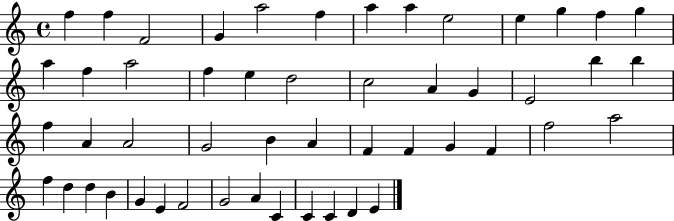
F5/q F5/q F4/h G4/q A5/h F5/q A5/q A5/q E5/h E5/q G5/q F5/q G5/q A5/q F5/q A5/h F5/q E5/q D5/h C5/h A4/q G4/q E4/h B5/q B5/q F5/q A4/q A4/h G4/h B4/q A4/q F4/q F4/q G4/q F4/q F5/h A5/h F5/q D5/q D5/q B4/q G4/q E4/q F4/h G4/h A4/q C4/q C4/q C4/q D4/q E4/q